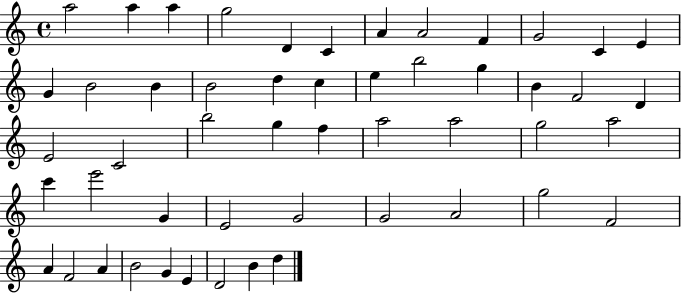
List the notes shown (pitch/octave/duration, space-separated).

A5/h A5/q A5/q G5/h D4/q C4/q A4/q A4/h F4/q G4/h C4/q E4/q G4/q B4/h B4/q B4/h D5/q C5/q E5/q B5/h G5/q B4/q F4/h D4/q E4/h C4/h B5/h G5/q F5/q A5/h A5/h G5/h A5/h C6/q E6/h G4/q E4/h G4/h G4/h A4/h G5/h F4/h A4/q F4/h A4/q B4/h G4/q E4/q D4/h B4/q D5/q